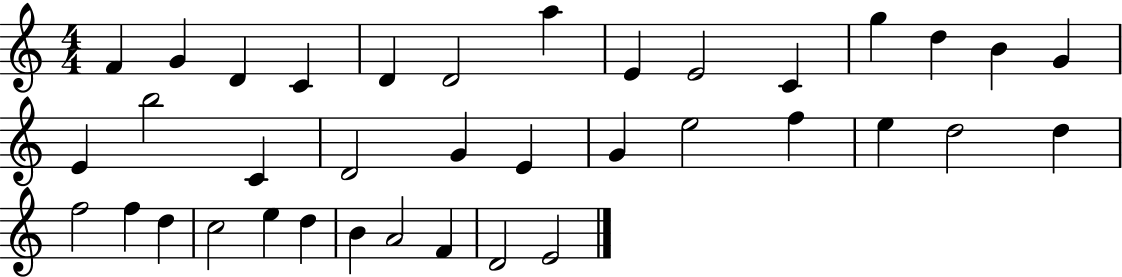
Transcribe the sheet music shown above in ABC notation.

X:1
T:
M:4/4
L:1/8
K:C
F2 G2 D2 C2 | D2 D4 a2 | E2 E4 C2 | g2 d2 B2 G2 |
E2 b4 C2 | D4 G2 E2 | G2 e4 f2 | e2 d4 d2 |
f4 f2 d2 | c4 e2 d2 | B2 A4 F2 | D4 E4 |]